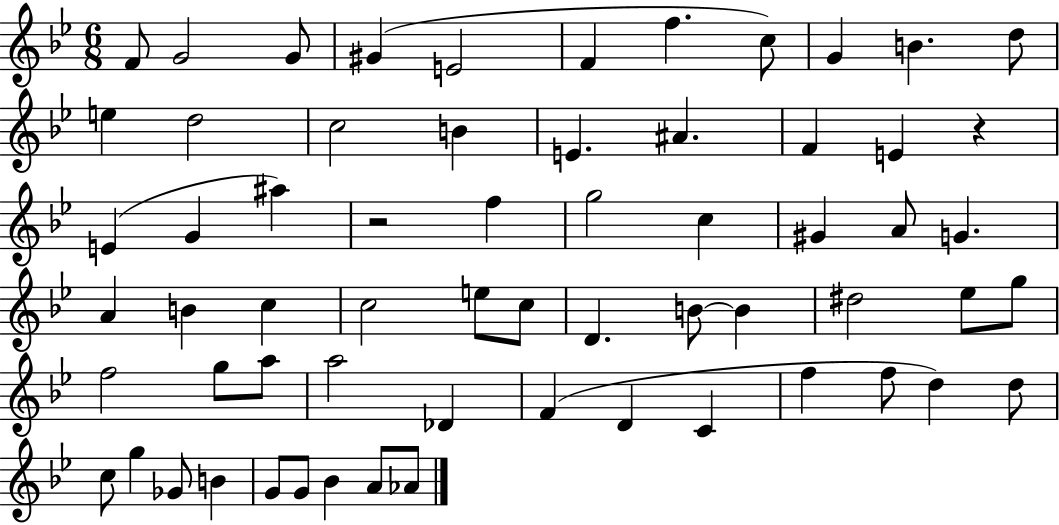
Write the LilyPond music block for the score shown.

{
  \clef treble
  \numericTimeSignature
  \time 6/8
  \key bes \major
  f'8 g'2 g'8 | gis'4( e'2 | f'4 f''4. c''8) | g'4 b'4. d''8 | \break e''4 d''2 | c''2 b'4 | e'4. ais'4. | f'4 e'4 r4 | \break e'4( g'4 ais''4) | r2 f''4 | g''2 c''4 | gis'4 a'8 g'4. | \break a'4 b'4 c''4 | c''2 e''8 c''8 | d'4. b'8~ b'4 | dis''2 ees''8 g''8 | \break f''2 g''8 a''8 | a''2 des'4 | f'4( d'4 c'4 | f''4 f''8 d''4) d''8 | \break c''8 g''4 ges'8 b'4 | g'8 g'8 bes'4 a'8 aes'8 | \bar "|."
}